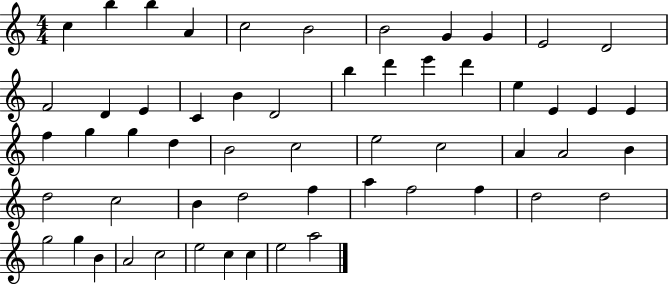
{
  \clef treble
  \numericTimeSignature
  \time 4/4
  \key c \major
  c''4 b''4 b''4 a'4 | c''2 b'2 | b'2 g'4 g'4 | e'2 d'2 | \break f'2 d'4 e'4 | c'4 b'4 d'2 | b''4 d'''4 e'''4 d'''4 | e''4 e'4 e'4 e'4 | \break f''4 g''4 g''4 d''4 | b'2 c''2 | e''2 c''2 | a'4 a'2 b'4 | \break d''2 c''2 | b'4 d''2 f''4 | a''4 f''2 f''4 | d''2 d''2 | \break g''2 g''4 b'4 | a'2 c''2 | e''2 c''4 c''4 | e''2 a''2 | \break \bar "|."
}